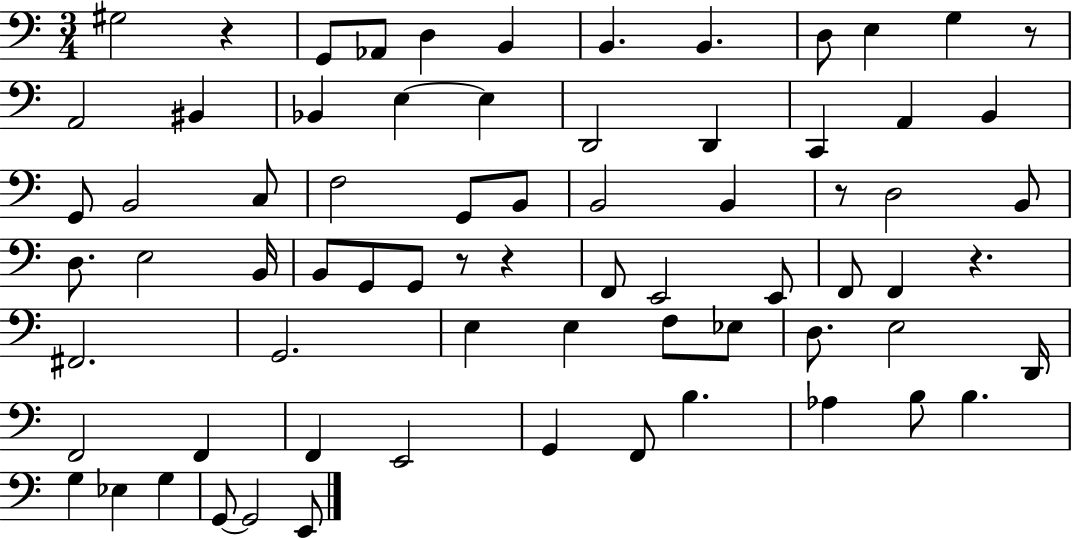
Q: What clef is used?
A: bass